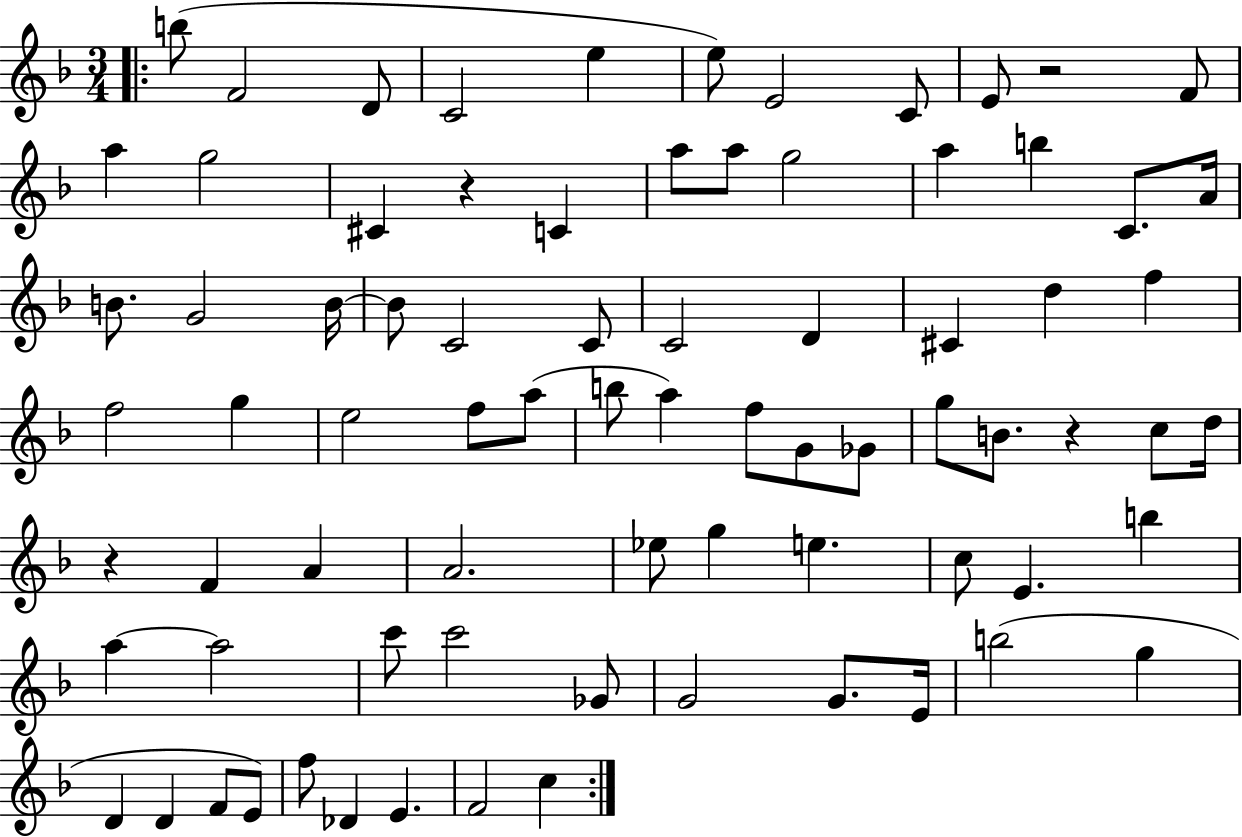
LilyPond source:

{
  \clef treble
  \numericTimeSignature
  \time 3/4
  \key f \major
  \repeat volta 2 { \bar ".|:" b''8( f'2 d'8 | c'2 e''4 | e''8) e'2 c'8 | e'8 r2 f'8 | \break a''4 g''2 | cis'4 r4 c'4 | a''8 a''8 g''2 | a''4 b''4 c'8. a'16 | \break b'8. g'2 b'16~ | b'8 c'2 c'8 | c'2 d'4 | cis'4 d''4 f''4 | \break f''2 g''4 | e''2 f''8 a''8( | b''8 a''4) f''8 g'8 ges'8 | g''8 b'8. r4 c''8 d''16 | \break r4 f'4 a'4 | a'2. | ees''8 g''4 e''4. | c''8 e'4. b''4 | \break a''4~ a''2 | c'''8 c'''2 ges'8 | g'2 g'8. e'16 | b''2( g''4 | \break d'4 d'4 f'8 e'8) | f''8 des'4 e'4. | f'2 c''4 | }
}